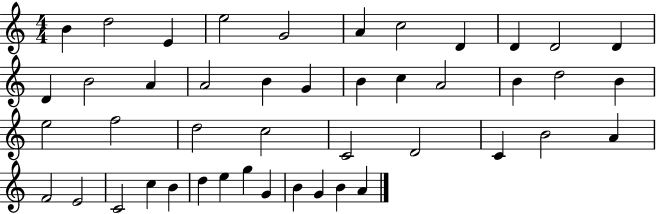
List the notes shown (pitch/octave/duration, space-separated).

B4/q D5/h E4/q E5/h G4/h A4/q C5/h D4/q D4/q D4/h D4/q D4/q B4/h A4/q A4/h B4/q G4/q B4/q C5/q A4/h B4/q D5/h B4/q E5/h F5/h D5/h C5/h C4/h D4/h C4/q B4/h A4/q F4/h E4/h C4/h C5/q B4/q D5/q E5/q G5/q G4/q B4/q G4/q B4/q A4/q